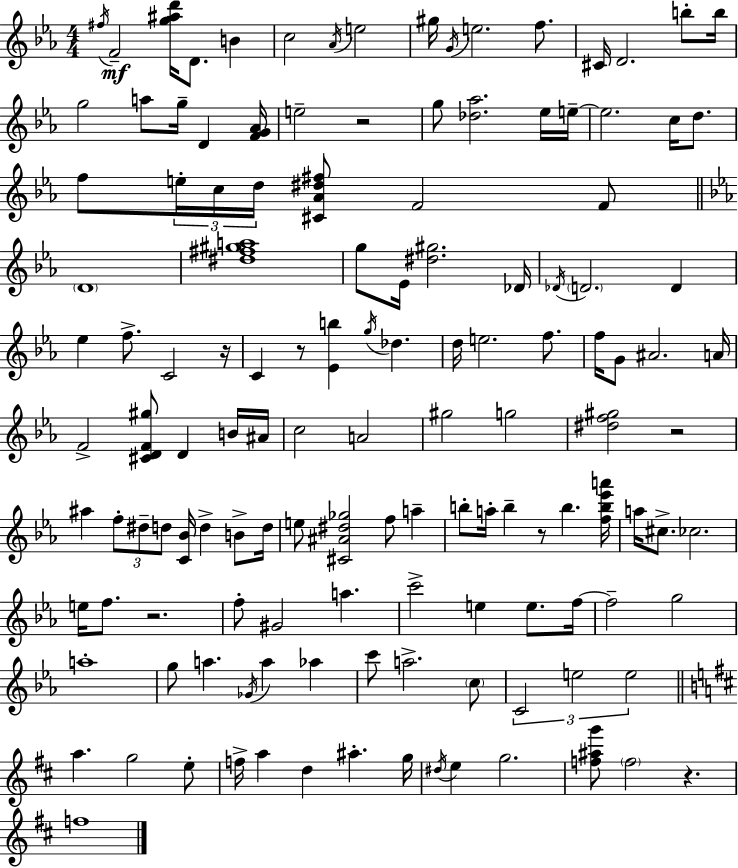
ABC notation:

X:1
T:
M:4/4
L:1/8
K:Eb
{/^f/2} !mf!!tenuto!=F4 [g^ad']/2 D3/2 =B2 | c4 {/A/2} =e4 | ^g/2 {/=G/2} =e6 f3/2 | ^C/2 D6 .=b =b/2 |
g4 =a !tenuto!g/2 D2 [FG_A]/2 | !tenuto!=e4 z4 | g [_da]6 e/2 !tenuto!=e/2- | =e6 c/2 d3/2 |
f (3.=e/2 c/2 d/2 [^CA^d^f] =F4 =F ||
K:Eb
D8 | [^d^f^g=a]8 | g E/2 [^d^g]6 _D/2 | {/_D/2} =D6 =D2 |
e2 !accent!f3/2 C4 z/2 | C2 z [E=b]2 {/g/2} _d3 | d/2 =e6 f3/2 | f/2 G ^A6 =A/2 |
!accent!F4 [^CDF^g] D2 =B/2 ^A/2 | c4 =A4 | ^g4 =g4 | [^df^g]4 z4 |
^a2 (3.f !tenuto!^d =d [CB]/2 !accent!=d2 !accent!=B =d/2 | =e [^C^A^d_g]4 f !tenuto!=a2 | .=b .=a/2 !tenuto!=b2 z =b3 [f=be'=a']/2 | =a/2 !accent!^c3/2 _c6 |
=e/2 f3/2 z6 | .f ^G4 =a3 | !accent!c'4 =e2 =e3/2 f/2- | !tenuto!f4 g4 |
.=a8 | g =a3 {/_G/2} =a2 _a2 | c' !accent!=a6 c | (3C4 =e4 =e4 ||
K:D
a3 g4 .e | !accent!=f/2 a2 d2 .^a3 g/2 | {/^d/2} e2 g6 | [=f^ag'] =f4 z3 |
=f8 |]